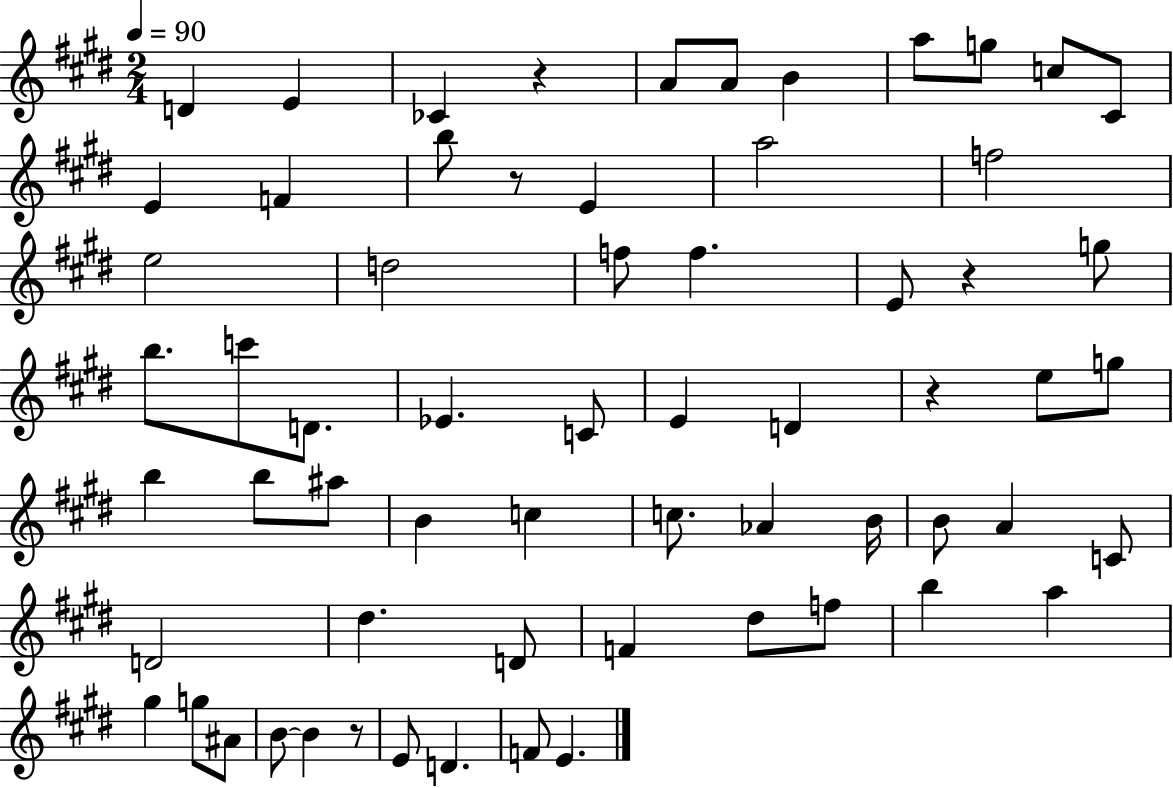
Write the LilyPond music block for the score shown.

{
  \clef treble
  \numericTimeSignature
  \time 2/4
  \key e \major
  \tempo 4 = 90
  d'4 e'4 | ces'4 r4 | a'8 a'8 b'4 | a''8 g''8 c''8 cis'8 | \break e'4 f'4 | b''8 r8 e'4 | a''2 | f''2 | \break e''2 | d''2 | f''8 f''4. | e'8 r4 g''8 | \break b''8. c'''8 d'8. | ees'4. c'8 | e'4 d'4 | r4 e''8 g''8 | \break b''4 b''8 ais''8 | b'4 c''4 | c''8. aes'4 b'16 | b'8 a'4 c'8 | \break d'2 | dis''4. d'8 | f'4 dis''8 f''8 | b''4 a''4 | \break gis''4 g''8 ais'8 | b'8~ b'4 r8 | e'8 d'4. | f'8 e'4. | \break \bar "|."
}